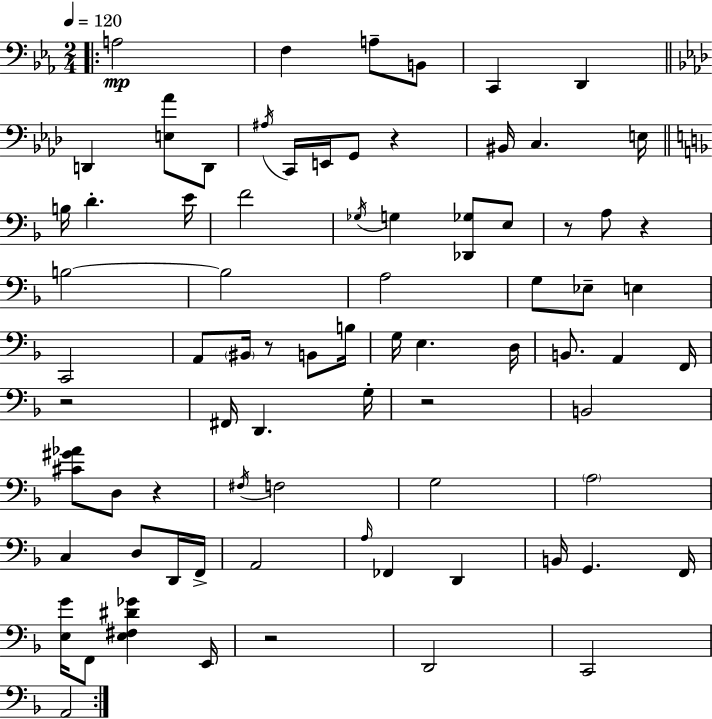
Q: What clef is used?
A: bass